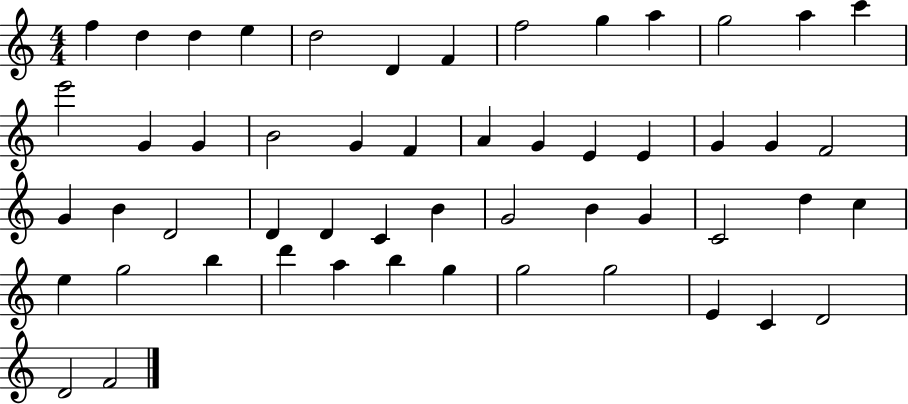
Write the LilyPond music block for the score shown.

{
  \clef treble
  \numericTimeSignature
  \time 4/4
  \key c \major
  f''4 d''4 d''4 e''4 | d''2 d'4 f'4 | f''2 g''4 a''4 | g''2 a''4 c'''4 | \break e'''2 g'4 g'4 | b'2 g'4 f'4 | a'4 g'4 e'4 e'4 | g'4 g'4 f'2 | \break g'4 b'4 d'2 | d'4 d'4 c'4 b'4 | g'2 b'4 g'4 | c'2 d''4 c''4 | \break e''4 g''2 b''4 | d'''4 a''4 b''4 g''4 | g''2 g''2 | e'4 c'4 d'2 | \break d'2 f'2 | \bar "|."
}